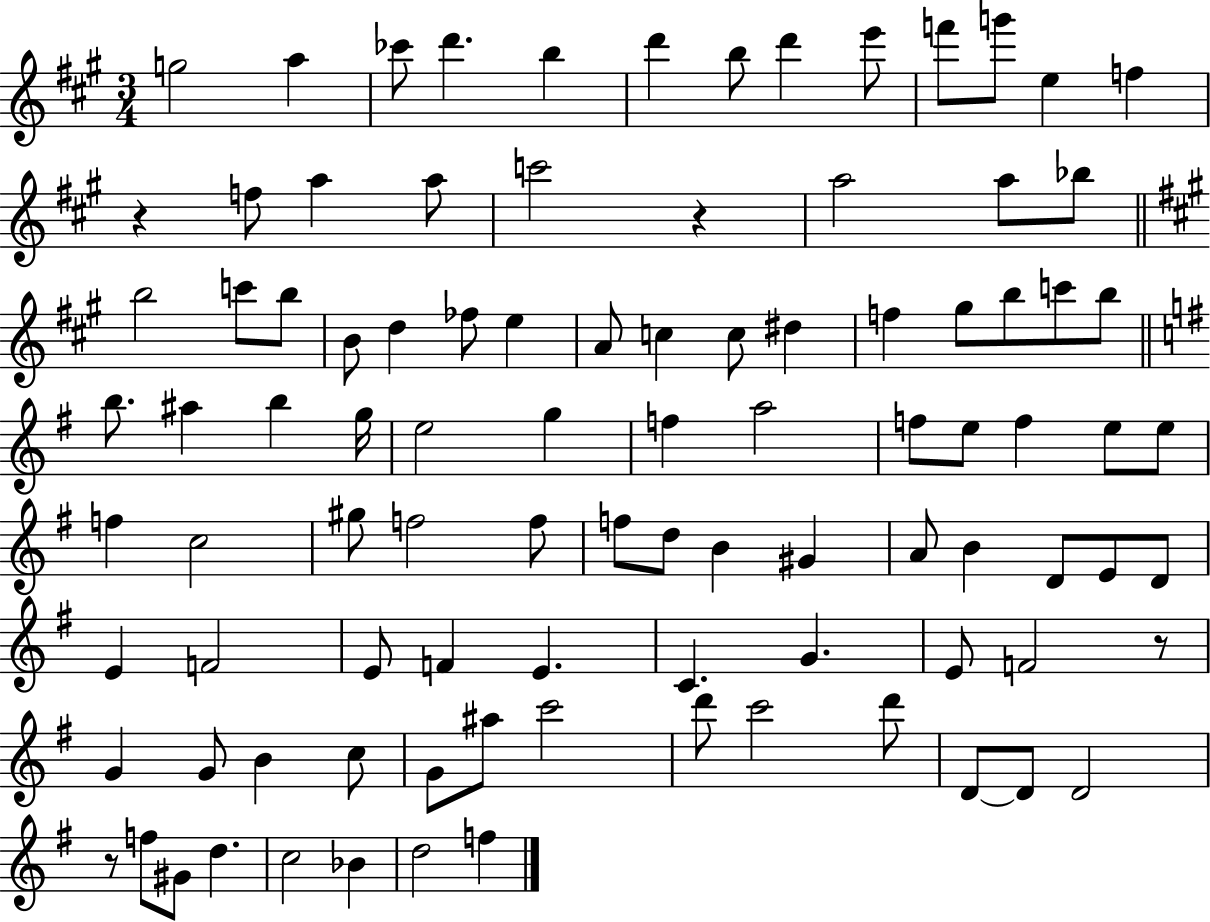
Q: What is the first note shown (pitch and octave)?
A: G5